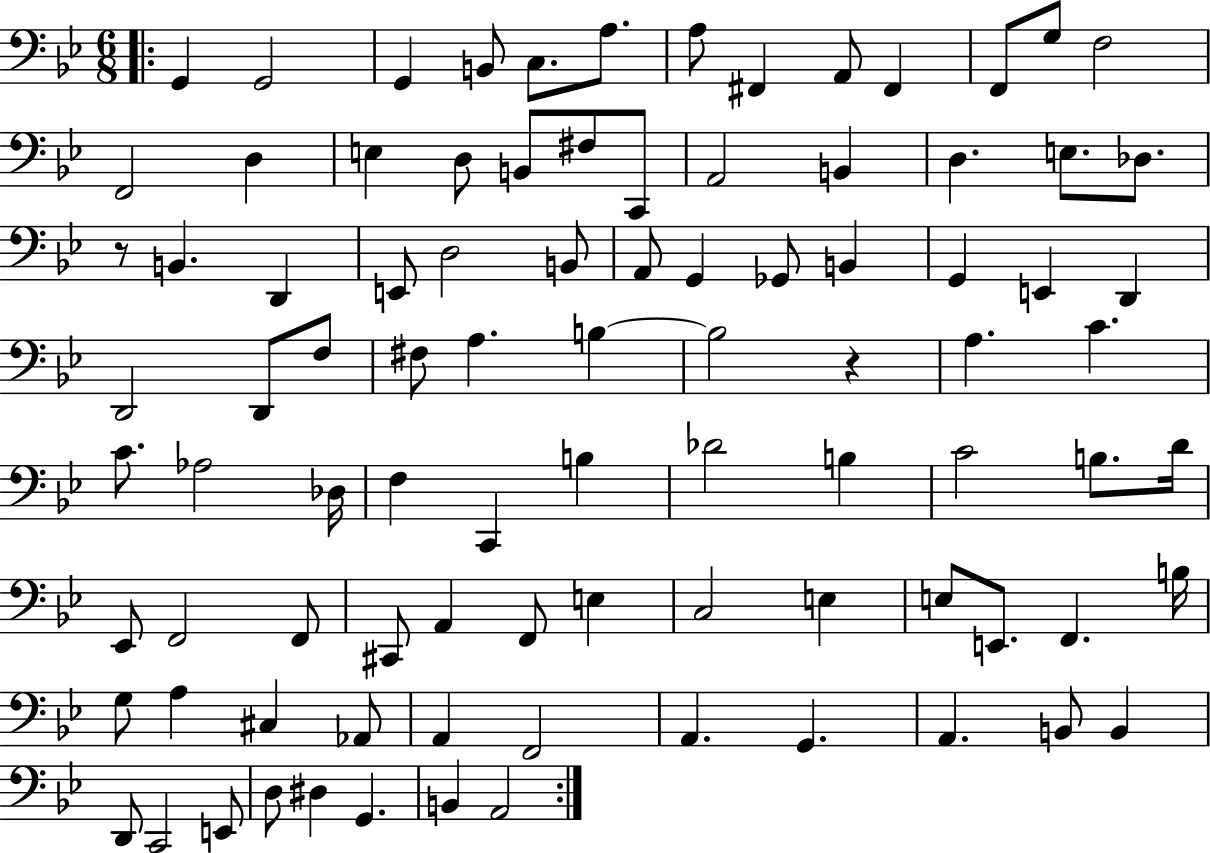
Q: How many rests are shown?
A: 2